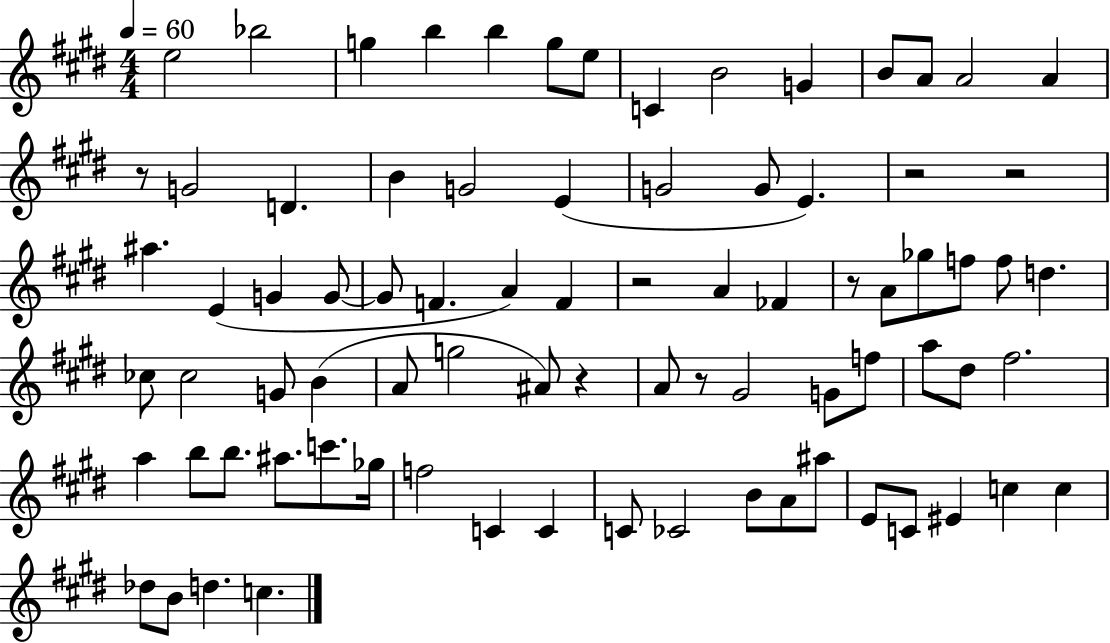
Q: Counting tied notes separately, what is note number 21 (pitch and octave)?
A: G4